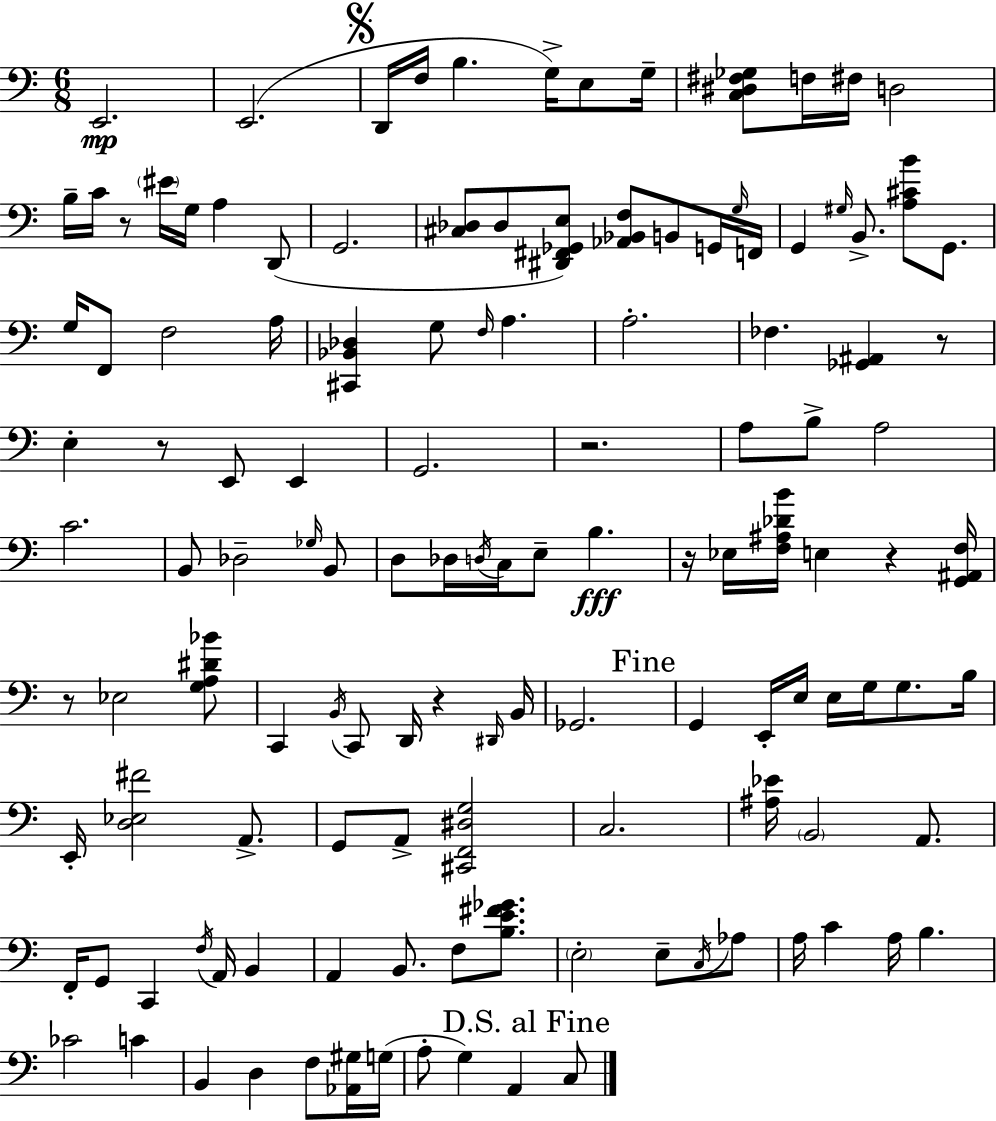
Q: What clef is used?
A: bass